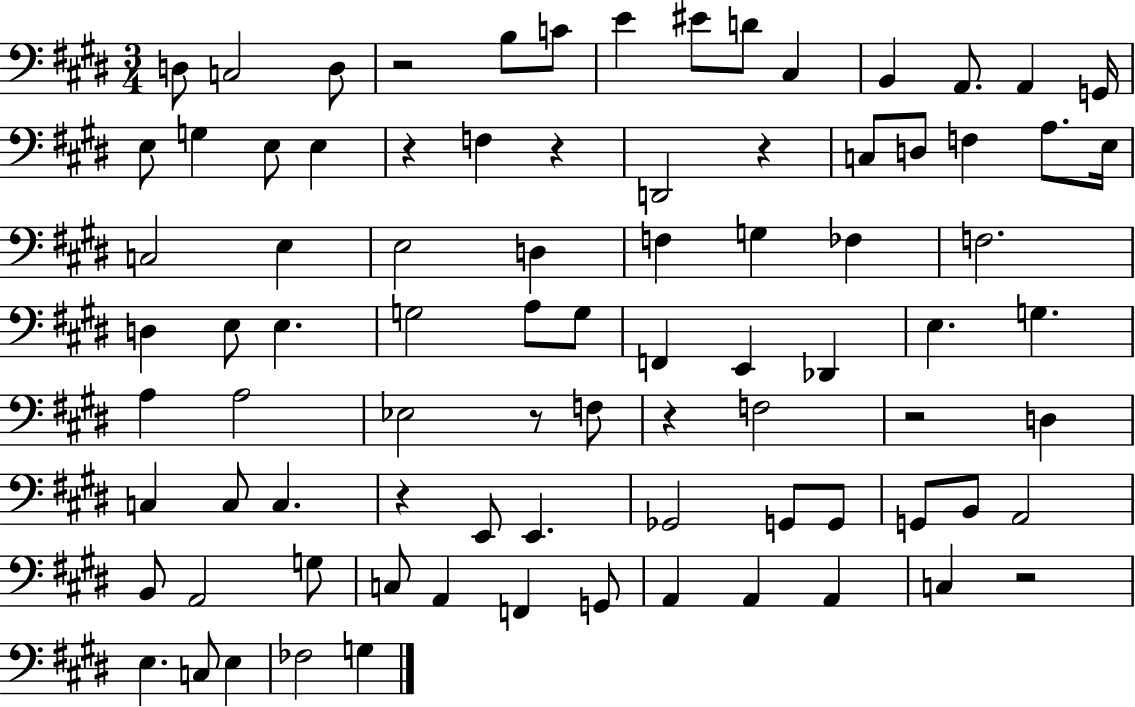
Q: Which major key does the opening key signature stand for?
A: E major